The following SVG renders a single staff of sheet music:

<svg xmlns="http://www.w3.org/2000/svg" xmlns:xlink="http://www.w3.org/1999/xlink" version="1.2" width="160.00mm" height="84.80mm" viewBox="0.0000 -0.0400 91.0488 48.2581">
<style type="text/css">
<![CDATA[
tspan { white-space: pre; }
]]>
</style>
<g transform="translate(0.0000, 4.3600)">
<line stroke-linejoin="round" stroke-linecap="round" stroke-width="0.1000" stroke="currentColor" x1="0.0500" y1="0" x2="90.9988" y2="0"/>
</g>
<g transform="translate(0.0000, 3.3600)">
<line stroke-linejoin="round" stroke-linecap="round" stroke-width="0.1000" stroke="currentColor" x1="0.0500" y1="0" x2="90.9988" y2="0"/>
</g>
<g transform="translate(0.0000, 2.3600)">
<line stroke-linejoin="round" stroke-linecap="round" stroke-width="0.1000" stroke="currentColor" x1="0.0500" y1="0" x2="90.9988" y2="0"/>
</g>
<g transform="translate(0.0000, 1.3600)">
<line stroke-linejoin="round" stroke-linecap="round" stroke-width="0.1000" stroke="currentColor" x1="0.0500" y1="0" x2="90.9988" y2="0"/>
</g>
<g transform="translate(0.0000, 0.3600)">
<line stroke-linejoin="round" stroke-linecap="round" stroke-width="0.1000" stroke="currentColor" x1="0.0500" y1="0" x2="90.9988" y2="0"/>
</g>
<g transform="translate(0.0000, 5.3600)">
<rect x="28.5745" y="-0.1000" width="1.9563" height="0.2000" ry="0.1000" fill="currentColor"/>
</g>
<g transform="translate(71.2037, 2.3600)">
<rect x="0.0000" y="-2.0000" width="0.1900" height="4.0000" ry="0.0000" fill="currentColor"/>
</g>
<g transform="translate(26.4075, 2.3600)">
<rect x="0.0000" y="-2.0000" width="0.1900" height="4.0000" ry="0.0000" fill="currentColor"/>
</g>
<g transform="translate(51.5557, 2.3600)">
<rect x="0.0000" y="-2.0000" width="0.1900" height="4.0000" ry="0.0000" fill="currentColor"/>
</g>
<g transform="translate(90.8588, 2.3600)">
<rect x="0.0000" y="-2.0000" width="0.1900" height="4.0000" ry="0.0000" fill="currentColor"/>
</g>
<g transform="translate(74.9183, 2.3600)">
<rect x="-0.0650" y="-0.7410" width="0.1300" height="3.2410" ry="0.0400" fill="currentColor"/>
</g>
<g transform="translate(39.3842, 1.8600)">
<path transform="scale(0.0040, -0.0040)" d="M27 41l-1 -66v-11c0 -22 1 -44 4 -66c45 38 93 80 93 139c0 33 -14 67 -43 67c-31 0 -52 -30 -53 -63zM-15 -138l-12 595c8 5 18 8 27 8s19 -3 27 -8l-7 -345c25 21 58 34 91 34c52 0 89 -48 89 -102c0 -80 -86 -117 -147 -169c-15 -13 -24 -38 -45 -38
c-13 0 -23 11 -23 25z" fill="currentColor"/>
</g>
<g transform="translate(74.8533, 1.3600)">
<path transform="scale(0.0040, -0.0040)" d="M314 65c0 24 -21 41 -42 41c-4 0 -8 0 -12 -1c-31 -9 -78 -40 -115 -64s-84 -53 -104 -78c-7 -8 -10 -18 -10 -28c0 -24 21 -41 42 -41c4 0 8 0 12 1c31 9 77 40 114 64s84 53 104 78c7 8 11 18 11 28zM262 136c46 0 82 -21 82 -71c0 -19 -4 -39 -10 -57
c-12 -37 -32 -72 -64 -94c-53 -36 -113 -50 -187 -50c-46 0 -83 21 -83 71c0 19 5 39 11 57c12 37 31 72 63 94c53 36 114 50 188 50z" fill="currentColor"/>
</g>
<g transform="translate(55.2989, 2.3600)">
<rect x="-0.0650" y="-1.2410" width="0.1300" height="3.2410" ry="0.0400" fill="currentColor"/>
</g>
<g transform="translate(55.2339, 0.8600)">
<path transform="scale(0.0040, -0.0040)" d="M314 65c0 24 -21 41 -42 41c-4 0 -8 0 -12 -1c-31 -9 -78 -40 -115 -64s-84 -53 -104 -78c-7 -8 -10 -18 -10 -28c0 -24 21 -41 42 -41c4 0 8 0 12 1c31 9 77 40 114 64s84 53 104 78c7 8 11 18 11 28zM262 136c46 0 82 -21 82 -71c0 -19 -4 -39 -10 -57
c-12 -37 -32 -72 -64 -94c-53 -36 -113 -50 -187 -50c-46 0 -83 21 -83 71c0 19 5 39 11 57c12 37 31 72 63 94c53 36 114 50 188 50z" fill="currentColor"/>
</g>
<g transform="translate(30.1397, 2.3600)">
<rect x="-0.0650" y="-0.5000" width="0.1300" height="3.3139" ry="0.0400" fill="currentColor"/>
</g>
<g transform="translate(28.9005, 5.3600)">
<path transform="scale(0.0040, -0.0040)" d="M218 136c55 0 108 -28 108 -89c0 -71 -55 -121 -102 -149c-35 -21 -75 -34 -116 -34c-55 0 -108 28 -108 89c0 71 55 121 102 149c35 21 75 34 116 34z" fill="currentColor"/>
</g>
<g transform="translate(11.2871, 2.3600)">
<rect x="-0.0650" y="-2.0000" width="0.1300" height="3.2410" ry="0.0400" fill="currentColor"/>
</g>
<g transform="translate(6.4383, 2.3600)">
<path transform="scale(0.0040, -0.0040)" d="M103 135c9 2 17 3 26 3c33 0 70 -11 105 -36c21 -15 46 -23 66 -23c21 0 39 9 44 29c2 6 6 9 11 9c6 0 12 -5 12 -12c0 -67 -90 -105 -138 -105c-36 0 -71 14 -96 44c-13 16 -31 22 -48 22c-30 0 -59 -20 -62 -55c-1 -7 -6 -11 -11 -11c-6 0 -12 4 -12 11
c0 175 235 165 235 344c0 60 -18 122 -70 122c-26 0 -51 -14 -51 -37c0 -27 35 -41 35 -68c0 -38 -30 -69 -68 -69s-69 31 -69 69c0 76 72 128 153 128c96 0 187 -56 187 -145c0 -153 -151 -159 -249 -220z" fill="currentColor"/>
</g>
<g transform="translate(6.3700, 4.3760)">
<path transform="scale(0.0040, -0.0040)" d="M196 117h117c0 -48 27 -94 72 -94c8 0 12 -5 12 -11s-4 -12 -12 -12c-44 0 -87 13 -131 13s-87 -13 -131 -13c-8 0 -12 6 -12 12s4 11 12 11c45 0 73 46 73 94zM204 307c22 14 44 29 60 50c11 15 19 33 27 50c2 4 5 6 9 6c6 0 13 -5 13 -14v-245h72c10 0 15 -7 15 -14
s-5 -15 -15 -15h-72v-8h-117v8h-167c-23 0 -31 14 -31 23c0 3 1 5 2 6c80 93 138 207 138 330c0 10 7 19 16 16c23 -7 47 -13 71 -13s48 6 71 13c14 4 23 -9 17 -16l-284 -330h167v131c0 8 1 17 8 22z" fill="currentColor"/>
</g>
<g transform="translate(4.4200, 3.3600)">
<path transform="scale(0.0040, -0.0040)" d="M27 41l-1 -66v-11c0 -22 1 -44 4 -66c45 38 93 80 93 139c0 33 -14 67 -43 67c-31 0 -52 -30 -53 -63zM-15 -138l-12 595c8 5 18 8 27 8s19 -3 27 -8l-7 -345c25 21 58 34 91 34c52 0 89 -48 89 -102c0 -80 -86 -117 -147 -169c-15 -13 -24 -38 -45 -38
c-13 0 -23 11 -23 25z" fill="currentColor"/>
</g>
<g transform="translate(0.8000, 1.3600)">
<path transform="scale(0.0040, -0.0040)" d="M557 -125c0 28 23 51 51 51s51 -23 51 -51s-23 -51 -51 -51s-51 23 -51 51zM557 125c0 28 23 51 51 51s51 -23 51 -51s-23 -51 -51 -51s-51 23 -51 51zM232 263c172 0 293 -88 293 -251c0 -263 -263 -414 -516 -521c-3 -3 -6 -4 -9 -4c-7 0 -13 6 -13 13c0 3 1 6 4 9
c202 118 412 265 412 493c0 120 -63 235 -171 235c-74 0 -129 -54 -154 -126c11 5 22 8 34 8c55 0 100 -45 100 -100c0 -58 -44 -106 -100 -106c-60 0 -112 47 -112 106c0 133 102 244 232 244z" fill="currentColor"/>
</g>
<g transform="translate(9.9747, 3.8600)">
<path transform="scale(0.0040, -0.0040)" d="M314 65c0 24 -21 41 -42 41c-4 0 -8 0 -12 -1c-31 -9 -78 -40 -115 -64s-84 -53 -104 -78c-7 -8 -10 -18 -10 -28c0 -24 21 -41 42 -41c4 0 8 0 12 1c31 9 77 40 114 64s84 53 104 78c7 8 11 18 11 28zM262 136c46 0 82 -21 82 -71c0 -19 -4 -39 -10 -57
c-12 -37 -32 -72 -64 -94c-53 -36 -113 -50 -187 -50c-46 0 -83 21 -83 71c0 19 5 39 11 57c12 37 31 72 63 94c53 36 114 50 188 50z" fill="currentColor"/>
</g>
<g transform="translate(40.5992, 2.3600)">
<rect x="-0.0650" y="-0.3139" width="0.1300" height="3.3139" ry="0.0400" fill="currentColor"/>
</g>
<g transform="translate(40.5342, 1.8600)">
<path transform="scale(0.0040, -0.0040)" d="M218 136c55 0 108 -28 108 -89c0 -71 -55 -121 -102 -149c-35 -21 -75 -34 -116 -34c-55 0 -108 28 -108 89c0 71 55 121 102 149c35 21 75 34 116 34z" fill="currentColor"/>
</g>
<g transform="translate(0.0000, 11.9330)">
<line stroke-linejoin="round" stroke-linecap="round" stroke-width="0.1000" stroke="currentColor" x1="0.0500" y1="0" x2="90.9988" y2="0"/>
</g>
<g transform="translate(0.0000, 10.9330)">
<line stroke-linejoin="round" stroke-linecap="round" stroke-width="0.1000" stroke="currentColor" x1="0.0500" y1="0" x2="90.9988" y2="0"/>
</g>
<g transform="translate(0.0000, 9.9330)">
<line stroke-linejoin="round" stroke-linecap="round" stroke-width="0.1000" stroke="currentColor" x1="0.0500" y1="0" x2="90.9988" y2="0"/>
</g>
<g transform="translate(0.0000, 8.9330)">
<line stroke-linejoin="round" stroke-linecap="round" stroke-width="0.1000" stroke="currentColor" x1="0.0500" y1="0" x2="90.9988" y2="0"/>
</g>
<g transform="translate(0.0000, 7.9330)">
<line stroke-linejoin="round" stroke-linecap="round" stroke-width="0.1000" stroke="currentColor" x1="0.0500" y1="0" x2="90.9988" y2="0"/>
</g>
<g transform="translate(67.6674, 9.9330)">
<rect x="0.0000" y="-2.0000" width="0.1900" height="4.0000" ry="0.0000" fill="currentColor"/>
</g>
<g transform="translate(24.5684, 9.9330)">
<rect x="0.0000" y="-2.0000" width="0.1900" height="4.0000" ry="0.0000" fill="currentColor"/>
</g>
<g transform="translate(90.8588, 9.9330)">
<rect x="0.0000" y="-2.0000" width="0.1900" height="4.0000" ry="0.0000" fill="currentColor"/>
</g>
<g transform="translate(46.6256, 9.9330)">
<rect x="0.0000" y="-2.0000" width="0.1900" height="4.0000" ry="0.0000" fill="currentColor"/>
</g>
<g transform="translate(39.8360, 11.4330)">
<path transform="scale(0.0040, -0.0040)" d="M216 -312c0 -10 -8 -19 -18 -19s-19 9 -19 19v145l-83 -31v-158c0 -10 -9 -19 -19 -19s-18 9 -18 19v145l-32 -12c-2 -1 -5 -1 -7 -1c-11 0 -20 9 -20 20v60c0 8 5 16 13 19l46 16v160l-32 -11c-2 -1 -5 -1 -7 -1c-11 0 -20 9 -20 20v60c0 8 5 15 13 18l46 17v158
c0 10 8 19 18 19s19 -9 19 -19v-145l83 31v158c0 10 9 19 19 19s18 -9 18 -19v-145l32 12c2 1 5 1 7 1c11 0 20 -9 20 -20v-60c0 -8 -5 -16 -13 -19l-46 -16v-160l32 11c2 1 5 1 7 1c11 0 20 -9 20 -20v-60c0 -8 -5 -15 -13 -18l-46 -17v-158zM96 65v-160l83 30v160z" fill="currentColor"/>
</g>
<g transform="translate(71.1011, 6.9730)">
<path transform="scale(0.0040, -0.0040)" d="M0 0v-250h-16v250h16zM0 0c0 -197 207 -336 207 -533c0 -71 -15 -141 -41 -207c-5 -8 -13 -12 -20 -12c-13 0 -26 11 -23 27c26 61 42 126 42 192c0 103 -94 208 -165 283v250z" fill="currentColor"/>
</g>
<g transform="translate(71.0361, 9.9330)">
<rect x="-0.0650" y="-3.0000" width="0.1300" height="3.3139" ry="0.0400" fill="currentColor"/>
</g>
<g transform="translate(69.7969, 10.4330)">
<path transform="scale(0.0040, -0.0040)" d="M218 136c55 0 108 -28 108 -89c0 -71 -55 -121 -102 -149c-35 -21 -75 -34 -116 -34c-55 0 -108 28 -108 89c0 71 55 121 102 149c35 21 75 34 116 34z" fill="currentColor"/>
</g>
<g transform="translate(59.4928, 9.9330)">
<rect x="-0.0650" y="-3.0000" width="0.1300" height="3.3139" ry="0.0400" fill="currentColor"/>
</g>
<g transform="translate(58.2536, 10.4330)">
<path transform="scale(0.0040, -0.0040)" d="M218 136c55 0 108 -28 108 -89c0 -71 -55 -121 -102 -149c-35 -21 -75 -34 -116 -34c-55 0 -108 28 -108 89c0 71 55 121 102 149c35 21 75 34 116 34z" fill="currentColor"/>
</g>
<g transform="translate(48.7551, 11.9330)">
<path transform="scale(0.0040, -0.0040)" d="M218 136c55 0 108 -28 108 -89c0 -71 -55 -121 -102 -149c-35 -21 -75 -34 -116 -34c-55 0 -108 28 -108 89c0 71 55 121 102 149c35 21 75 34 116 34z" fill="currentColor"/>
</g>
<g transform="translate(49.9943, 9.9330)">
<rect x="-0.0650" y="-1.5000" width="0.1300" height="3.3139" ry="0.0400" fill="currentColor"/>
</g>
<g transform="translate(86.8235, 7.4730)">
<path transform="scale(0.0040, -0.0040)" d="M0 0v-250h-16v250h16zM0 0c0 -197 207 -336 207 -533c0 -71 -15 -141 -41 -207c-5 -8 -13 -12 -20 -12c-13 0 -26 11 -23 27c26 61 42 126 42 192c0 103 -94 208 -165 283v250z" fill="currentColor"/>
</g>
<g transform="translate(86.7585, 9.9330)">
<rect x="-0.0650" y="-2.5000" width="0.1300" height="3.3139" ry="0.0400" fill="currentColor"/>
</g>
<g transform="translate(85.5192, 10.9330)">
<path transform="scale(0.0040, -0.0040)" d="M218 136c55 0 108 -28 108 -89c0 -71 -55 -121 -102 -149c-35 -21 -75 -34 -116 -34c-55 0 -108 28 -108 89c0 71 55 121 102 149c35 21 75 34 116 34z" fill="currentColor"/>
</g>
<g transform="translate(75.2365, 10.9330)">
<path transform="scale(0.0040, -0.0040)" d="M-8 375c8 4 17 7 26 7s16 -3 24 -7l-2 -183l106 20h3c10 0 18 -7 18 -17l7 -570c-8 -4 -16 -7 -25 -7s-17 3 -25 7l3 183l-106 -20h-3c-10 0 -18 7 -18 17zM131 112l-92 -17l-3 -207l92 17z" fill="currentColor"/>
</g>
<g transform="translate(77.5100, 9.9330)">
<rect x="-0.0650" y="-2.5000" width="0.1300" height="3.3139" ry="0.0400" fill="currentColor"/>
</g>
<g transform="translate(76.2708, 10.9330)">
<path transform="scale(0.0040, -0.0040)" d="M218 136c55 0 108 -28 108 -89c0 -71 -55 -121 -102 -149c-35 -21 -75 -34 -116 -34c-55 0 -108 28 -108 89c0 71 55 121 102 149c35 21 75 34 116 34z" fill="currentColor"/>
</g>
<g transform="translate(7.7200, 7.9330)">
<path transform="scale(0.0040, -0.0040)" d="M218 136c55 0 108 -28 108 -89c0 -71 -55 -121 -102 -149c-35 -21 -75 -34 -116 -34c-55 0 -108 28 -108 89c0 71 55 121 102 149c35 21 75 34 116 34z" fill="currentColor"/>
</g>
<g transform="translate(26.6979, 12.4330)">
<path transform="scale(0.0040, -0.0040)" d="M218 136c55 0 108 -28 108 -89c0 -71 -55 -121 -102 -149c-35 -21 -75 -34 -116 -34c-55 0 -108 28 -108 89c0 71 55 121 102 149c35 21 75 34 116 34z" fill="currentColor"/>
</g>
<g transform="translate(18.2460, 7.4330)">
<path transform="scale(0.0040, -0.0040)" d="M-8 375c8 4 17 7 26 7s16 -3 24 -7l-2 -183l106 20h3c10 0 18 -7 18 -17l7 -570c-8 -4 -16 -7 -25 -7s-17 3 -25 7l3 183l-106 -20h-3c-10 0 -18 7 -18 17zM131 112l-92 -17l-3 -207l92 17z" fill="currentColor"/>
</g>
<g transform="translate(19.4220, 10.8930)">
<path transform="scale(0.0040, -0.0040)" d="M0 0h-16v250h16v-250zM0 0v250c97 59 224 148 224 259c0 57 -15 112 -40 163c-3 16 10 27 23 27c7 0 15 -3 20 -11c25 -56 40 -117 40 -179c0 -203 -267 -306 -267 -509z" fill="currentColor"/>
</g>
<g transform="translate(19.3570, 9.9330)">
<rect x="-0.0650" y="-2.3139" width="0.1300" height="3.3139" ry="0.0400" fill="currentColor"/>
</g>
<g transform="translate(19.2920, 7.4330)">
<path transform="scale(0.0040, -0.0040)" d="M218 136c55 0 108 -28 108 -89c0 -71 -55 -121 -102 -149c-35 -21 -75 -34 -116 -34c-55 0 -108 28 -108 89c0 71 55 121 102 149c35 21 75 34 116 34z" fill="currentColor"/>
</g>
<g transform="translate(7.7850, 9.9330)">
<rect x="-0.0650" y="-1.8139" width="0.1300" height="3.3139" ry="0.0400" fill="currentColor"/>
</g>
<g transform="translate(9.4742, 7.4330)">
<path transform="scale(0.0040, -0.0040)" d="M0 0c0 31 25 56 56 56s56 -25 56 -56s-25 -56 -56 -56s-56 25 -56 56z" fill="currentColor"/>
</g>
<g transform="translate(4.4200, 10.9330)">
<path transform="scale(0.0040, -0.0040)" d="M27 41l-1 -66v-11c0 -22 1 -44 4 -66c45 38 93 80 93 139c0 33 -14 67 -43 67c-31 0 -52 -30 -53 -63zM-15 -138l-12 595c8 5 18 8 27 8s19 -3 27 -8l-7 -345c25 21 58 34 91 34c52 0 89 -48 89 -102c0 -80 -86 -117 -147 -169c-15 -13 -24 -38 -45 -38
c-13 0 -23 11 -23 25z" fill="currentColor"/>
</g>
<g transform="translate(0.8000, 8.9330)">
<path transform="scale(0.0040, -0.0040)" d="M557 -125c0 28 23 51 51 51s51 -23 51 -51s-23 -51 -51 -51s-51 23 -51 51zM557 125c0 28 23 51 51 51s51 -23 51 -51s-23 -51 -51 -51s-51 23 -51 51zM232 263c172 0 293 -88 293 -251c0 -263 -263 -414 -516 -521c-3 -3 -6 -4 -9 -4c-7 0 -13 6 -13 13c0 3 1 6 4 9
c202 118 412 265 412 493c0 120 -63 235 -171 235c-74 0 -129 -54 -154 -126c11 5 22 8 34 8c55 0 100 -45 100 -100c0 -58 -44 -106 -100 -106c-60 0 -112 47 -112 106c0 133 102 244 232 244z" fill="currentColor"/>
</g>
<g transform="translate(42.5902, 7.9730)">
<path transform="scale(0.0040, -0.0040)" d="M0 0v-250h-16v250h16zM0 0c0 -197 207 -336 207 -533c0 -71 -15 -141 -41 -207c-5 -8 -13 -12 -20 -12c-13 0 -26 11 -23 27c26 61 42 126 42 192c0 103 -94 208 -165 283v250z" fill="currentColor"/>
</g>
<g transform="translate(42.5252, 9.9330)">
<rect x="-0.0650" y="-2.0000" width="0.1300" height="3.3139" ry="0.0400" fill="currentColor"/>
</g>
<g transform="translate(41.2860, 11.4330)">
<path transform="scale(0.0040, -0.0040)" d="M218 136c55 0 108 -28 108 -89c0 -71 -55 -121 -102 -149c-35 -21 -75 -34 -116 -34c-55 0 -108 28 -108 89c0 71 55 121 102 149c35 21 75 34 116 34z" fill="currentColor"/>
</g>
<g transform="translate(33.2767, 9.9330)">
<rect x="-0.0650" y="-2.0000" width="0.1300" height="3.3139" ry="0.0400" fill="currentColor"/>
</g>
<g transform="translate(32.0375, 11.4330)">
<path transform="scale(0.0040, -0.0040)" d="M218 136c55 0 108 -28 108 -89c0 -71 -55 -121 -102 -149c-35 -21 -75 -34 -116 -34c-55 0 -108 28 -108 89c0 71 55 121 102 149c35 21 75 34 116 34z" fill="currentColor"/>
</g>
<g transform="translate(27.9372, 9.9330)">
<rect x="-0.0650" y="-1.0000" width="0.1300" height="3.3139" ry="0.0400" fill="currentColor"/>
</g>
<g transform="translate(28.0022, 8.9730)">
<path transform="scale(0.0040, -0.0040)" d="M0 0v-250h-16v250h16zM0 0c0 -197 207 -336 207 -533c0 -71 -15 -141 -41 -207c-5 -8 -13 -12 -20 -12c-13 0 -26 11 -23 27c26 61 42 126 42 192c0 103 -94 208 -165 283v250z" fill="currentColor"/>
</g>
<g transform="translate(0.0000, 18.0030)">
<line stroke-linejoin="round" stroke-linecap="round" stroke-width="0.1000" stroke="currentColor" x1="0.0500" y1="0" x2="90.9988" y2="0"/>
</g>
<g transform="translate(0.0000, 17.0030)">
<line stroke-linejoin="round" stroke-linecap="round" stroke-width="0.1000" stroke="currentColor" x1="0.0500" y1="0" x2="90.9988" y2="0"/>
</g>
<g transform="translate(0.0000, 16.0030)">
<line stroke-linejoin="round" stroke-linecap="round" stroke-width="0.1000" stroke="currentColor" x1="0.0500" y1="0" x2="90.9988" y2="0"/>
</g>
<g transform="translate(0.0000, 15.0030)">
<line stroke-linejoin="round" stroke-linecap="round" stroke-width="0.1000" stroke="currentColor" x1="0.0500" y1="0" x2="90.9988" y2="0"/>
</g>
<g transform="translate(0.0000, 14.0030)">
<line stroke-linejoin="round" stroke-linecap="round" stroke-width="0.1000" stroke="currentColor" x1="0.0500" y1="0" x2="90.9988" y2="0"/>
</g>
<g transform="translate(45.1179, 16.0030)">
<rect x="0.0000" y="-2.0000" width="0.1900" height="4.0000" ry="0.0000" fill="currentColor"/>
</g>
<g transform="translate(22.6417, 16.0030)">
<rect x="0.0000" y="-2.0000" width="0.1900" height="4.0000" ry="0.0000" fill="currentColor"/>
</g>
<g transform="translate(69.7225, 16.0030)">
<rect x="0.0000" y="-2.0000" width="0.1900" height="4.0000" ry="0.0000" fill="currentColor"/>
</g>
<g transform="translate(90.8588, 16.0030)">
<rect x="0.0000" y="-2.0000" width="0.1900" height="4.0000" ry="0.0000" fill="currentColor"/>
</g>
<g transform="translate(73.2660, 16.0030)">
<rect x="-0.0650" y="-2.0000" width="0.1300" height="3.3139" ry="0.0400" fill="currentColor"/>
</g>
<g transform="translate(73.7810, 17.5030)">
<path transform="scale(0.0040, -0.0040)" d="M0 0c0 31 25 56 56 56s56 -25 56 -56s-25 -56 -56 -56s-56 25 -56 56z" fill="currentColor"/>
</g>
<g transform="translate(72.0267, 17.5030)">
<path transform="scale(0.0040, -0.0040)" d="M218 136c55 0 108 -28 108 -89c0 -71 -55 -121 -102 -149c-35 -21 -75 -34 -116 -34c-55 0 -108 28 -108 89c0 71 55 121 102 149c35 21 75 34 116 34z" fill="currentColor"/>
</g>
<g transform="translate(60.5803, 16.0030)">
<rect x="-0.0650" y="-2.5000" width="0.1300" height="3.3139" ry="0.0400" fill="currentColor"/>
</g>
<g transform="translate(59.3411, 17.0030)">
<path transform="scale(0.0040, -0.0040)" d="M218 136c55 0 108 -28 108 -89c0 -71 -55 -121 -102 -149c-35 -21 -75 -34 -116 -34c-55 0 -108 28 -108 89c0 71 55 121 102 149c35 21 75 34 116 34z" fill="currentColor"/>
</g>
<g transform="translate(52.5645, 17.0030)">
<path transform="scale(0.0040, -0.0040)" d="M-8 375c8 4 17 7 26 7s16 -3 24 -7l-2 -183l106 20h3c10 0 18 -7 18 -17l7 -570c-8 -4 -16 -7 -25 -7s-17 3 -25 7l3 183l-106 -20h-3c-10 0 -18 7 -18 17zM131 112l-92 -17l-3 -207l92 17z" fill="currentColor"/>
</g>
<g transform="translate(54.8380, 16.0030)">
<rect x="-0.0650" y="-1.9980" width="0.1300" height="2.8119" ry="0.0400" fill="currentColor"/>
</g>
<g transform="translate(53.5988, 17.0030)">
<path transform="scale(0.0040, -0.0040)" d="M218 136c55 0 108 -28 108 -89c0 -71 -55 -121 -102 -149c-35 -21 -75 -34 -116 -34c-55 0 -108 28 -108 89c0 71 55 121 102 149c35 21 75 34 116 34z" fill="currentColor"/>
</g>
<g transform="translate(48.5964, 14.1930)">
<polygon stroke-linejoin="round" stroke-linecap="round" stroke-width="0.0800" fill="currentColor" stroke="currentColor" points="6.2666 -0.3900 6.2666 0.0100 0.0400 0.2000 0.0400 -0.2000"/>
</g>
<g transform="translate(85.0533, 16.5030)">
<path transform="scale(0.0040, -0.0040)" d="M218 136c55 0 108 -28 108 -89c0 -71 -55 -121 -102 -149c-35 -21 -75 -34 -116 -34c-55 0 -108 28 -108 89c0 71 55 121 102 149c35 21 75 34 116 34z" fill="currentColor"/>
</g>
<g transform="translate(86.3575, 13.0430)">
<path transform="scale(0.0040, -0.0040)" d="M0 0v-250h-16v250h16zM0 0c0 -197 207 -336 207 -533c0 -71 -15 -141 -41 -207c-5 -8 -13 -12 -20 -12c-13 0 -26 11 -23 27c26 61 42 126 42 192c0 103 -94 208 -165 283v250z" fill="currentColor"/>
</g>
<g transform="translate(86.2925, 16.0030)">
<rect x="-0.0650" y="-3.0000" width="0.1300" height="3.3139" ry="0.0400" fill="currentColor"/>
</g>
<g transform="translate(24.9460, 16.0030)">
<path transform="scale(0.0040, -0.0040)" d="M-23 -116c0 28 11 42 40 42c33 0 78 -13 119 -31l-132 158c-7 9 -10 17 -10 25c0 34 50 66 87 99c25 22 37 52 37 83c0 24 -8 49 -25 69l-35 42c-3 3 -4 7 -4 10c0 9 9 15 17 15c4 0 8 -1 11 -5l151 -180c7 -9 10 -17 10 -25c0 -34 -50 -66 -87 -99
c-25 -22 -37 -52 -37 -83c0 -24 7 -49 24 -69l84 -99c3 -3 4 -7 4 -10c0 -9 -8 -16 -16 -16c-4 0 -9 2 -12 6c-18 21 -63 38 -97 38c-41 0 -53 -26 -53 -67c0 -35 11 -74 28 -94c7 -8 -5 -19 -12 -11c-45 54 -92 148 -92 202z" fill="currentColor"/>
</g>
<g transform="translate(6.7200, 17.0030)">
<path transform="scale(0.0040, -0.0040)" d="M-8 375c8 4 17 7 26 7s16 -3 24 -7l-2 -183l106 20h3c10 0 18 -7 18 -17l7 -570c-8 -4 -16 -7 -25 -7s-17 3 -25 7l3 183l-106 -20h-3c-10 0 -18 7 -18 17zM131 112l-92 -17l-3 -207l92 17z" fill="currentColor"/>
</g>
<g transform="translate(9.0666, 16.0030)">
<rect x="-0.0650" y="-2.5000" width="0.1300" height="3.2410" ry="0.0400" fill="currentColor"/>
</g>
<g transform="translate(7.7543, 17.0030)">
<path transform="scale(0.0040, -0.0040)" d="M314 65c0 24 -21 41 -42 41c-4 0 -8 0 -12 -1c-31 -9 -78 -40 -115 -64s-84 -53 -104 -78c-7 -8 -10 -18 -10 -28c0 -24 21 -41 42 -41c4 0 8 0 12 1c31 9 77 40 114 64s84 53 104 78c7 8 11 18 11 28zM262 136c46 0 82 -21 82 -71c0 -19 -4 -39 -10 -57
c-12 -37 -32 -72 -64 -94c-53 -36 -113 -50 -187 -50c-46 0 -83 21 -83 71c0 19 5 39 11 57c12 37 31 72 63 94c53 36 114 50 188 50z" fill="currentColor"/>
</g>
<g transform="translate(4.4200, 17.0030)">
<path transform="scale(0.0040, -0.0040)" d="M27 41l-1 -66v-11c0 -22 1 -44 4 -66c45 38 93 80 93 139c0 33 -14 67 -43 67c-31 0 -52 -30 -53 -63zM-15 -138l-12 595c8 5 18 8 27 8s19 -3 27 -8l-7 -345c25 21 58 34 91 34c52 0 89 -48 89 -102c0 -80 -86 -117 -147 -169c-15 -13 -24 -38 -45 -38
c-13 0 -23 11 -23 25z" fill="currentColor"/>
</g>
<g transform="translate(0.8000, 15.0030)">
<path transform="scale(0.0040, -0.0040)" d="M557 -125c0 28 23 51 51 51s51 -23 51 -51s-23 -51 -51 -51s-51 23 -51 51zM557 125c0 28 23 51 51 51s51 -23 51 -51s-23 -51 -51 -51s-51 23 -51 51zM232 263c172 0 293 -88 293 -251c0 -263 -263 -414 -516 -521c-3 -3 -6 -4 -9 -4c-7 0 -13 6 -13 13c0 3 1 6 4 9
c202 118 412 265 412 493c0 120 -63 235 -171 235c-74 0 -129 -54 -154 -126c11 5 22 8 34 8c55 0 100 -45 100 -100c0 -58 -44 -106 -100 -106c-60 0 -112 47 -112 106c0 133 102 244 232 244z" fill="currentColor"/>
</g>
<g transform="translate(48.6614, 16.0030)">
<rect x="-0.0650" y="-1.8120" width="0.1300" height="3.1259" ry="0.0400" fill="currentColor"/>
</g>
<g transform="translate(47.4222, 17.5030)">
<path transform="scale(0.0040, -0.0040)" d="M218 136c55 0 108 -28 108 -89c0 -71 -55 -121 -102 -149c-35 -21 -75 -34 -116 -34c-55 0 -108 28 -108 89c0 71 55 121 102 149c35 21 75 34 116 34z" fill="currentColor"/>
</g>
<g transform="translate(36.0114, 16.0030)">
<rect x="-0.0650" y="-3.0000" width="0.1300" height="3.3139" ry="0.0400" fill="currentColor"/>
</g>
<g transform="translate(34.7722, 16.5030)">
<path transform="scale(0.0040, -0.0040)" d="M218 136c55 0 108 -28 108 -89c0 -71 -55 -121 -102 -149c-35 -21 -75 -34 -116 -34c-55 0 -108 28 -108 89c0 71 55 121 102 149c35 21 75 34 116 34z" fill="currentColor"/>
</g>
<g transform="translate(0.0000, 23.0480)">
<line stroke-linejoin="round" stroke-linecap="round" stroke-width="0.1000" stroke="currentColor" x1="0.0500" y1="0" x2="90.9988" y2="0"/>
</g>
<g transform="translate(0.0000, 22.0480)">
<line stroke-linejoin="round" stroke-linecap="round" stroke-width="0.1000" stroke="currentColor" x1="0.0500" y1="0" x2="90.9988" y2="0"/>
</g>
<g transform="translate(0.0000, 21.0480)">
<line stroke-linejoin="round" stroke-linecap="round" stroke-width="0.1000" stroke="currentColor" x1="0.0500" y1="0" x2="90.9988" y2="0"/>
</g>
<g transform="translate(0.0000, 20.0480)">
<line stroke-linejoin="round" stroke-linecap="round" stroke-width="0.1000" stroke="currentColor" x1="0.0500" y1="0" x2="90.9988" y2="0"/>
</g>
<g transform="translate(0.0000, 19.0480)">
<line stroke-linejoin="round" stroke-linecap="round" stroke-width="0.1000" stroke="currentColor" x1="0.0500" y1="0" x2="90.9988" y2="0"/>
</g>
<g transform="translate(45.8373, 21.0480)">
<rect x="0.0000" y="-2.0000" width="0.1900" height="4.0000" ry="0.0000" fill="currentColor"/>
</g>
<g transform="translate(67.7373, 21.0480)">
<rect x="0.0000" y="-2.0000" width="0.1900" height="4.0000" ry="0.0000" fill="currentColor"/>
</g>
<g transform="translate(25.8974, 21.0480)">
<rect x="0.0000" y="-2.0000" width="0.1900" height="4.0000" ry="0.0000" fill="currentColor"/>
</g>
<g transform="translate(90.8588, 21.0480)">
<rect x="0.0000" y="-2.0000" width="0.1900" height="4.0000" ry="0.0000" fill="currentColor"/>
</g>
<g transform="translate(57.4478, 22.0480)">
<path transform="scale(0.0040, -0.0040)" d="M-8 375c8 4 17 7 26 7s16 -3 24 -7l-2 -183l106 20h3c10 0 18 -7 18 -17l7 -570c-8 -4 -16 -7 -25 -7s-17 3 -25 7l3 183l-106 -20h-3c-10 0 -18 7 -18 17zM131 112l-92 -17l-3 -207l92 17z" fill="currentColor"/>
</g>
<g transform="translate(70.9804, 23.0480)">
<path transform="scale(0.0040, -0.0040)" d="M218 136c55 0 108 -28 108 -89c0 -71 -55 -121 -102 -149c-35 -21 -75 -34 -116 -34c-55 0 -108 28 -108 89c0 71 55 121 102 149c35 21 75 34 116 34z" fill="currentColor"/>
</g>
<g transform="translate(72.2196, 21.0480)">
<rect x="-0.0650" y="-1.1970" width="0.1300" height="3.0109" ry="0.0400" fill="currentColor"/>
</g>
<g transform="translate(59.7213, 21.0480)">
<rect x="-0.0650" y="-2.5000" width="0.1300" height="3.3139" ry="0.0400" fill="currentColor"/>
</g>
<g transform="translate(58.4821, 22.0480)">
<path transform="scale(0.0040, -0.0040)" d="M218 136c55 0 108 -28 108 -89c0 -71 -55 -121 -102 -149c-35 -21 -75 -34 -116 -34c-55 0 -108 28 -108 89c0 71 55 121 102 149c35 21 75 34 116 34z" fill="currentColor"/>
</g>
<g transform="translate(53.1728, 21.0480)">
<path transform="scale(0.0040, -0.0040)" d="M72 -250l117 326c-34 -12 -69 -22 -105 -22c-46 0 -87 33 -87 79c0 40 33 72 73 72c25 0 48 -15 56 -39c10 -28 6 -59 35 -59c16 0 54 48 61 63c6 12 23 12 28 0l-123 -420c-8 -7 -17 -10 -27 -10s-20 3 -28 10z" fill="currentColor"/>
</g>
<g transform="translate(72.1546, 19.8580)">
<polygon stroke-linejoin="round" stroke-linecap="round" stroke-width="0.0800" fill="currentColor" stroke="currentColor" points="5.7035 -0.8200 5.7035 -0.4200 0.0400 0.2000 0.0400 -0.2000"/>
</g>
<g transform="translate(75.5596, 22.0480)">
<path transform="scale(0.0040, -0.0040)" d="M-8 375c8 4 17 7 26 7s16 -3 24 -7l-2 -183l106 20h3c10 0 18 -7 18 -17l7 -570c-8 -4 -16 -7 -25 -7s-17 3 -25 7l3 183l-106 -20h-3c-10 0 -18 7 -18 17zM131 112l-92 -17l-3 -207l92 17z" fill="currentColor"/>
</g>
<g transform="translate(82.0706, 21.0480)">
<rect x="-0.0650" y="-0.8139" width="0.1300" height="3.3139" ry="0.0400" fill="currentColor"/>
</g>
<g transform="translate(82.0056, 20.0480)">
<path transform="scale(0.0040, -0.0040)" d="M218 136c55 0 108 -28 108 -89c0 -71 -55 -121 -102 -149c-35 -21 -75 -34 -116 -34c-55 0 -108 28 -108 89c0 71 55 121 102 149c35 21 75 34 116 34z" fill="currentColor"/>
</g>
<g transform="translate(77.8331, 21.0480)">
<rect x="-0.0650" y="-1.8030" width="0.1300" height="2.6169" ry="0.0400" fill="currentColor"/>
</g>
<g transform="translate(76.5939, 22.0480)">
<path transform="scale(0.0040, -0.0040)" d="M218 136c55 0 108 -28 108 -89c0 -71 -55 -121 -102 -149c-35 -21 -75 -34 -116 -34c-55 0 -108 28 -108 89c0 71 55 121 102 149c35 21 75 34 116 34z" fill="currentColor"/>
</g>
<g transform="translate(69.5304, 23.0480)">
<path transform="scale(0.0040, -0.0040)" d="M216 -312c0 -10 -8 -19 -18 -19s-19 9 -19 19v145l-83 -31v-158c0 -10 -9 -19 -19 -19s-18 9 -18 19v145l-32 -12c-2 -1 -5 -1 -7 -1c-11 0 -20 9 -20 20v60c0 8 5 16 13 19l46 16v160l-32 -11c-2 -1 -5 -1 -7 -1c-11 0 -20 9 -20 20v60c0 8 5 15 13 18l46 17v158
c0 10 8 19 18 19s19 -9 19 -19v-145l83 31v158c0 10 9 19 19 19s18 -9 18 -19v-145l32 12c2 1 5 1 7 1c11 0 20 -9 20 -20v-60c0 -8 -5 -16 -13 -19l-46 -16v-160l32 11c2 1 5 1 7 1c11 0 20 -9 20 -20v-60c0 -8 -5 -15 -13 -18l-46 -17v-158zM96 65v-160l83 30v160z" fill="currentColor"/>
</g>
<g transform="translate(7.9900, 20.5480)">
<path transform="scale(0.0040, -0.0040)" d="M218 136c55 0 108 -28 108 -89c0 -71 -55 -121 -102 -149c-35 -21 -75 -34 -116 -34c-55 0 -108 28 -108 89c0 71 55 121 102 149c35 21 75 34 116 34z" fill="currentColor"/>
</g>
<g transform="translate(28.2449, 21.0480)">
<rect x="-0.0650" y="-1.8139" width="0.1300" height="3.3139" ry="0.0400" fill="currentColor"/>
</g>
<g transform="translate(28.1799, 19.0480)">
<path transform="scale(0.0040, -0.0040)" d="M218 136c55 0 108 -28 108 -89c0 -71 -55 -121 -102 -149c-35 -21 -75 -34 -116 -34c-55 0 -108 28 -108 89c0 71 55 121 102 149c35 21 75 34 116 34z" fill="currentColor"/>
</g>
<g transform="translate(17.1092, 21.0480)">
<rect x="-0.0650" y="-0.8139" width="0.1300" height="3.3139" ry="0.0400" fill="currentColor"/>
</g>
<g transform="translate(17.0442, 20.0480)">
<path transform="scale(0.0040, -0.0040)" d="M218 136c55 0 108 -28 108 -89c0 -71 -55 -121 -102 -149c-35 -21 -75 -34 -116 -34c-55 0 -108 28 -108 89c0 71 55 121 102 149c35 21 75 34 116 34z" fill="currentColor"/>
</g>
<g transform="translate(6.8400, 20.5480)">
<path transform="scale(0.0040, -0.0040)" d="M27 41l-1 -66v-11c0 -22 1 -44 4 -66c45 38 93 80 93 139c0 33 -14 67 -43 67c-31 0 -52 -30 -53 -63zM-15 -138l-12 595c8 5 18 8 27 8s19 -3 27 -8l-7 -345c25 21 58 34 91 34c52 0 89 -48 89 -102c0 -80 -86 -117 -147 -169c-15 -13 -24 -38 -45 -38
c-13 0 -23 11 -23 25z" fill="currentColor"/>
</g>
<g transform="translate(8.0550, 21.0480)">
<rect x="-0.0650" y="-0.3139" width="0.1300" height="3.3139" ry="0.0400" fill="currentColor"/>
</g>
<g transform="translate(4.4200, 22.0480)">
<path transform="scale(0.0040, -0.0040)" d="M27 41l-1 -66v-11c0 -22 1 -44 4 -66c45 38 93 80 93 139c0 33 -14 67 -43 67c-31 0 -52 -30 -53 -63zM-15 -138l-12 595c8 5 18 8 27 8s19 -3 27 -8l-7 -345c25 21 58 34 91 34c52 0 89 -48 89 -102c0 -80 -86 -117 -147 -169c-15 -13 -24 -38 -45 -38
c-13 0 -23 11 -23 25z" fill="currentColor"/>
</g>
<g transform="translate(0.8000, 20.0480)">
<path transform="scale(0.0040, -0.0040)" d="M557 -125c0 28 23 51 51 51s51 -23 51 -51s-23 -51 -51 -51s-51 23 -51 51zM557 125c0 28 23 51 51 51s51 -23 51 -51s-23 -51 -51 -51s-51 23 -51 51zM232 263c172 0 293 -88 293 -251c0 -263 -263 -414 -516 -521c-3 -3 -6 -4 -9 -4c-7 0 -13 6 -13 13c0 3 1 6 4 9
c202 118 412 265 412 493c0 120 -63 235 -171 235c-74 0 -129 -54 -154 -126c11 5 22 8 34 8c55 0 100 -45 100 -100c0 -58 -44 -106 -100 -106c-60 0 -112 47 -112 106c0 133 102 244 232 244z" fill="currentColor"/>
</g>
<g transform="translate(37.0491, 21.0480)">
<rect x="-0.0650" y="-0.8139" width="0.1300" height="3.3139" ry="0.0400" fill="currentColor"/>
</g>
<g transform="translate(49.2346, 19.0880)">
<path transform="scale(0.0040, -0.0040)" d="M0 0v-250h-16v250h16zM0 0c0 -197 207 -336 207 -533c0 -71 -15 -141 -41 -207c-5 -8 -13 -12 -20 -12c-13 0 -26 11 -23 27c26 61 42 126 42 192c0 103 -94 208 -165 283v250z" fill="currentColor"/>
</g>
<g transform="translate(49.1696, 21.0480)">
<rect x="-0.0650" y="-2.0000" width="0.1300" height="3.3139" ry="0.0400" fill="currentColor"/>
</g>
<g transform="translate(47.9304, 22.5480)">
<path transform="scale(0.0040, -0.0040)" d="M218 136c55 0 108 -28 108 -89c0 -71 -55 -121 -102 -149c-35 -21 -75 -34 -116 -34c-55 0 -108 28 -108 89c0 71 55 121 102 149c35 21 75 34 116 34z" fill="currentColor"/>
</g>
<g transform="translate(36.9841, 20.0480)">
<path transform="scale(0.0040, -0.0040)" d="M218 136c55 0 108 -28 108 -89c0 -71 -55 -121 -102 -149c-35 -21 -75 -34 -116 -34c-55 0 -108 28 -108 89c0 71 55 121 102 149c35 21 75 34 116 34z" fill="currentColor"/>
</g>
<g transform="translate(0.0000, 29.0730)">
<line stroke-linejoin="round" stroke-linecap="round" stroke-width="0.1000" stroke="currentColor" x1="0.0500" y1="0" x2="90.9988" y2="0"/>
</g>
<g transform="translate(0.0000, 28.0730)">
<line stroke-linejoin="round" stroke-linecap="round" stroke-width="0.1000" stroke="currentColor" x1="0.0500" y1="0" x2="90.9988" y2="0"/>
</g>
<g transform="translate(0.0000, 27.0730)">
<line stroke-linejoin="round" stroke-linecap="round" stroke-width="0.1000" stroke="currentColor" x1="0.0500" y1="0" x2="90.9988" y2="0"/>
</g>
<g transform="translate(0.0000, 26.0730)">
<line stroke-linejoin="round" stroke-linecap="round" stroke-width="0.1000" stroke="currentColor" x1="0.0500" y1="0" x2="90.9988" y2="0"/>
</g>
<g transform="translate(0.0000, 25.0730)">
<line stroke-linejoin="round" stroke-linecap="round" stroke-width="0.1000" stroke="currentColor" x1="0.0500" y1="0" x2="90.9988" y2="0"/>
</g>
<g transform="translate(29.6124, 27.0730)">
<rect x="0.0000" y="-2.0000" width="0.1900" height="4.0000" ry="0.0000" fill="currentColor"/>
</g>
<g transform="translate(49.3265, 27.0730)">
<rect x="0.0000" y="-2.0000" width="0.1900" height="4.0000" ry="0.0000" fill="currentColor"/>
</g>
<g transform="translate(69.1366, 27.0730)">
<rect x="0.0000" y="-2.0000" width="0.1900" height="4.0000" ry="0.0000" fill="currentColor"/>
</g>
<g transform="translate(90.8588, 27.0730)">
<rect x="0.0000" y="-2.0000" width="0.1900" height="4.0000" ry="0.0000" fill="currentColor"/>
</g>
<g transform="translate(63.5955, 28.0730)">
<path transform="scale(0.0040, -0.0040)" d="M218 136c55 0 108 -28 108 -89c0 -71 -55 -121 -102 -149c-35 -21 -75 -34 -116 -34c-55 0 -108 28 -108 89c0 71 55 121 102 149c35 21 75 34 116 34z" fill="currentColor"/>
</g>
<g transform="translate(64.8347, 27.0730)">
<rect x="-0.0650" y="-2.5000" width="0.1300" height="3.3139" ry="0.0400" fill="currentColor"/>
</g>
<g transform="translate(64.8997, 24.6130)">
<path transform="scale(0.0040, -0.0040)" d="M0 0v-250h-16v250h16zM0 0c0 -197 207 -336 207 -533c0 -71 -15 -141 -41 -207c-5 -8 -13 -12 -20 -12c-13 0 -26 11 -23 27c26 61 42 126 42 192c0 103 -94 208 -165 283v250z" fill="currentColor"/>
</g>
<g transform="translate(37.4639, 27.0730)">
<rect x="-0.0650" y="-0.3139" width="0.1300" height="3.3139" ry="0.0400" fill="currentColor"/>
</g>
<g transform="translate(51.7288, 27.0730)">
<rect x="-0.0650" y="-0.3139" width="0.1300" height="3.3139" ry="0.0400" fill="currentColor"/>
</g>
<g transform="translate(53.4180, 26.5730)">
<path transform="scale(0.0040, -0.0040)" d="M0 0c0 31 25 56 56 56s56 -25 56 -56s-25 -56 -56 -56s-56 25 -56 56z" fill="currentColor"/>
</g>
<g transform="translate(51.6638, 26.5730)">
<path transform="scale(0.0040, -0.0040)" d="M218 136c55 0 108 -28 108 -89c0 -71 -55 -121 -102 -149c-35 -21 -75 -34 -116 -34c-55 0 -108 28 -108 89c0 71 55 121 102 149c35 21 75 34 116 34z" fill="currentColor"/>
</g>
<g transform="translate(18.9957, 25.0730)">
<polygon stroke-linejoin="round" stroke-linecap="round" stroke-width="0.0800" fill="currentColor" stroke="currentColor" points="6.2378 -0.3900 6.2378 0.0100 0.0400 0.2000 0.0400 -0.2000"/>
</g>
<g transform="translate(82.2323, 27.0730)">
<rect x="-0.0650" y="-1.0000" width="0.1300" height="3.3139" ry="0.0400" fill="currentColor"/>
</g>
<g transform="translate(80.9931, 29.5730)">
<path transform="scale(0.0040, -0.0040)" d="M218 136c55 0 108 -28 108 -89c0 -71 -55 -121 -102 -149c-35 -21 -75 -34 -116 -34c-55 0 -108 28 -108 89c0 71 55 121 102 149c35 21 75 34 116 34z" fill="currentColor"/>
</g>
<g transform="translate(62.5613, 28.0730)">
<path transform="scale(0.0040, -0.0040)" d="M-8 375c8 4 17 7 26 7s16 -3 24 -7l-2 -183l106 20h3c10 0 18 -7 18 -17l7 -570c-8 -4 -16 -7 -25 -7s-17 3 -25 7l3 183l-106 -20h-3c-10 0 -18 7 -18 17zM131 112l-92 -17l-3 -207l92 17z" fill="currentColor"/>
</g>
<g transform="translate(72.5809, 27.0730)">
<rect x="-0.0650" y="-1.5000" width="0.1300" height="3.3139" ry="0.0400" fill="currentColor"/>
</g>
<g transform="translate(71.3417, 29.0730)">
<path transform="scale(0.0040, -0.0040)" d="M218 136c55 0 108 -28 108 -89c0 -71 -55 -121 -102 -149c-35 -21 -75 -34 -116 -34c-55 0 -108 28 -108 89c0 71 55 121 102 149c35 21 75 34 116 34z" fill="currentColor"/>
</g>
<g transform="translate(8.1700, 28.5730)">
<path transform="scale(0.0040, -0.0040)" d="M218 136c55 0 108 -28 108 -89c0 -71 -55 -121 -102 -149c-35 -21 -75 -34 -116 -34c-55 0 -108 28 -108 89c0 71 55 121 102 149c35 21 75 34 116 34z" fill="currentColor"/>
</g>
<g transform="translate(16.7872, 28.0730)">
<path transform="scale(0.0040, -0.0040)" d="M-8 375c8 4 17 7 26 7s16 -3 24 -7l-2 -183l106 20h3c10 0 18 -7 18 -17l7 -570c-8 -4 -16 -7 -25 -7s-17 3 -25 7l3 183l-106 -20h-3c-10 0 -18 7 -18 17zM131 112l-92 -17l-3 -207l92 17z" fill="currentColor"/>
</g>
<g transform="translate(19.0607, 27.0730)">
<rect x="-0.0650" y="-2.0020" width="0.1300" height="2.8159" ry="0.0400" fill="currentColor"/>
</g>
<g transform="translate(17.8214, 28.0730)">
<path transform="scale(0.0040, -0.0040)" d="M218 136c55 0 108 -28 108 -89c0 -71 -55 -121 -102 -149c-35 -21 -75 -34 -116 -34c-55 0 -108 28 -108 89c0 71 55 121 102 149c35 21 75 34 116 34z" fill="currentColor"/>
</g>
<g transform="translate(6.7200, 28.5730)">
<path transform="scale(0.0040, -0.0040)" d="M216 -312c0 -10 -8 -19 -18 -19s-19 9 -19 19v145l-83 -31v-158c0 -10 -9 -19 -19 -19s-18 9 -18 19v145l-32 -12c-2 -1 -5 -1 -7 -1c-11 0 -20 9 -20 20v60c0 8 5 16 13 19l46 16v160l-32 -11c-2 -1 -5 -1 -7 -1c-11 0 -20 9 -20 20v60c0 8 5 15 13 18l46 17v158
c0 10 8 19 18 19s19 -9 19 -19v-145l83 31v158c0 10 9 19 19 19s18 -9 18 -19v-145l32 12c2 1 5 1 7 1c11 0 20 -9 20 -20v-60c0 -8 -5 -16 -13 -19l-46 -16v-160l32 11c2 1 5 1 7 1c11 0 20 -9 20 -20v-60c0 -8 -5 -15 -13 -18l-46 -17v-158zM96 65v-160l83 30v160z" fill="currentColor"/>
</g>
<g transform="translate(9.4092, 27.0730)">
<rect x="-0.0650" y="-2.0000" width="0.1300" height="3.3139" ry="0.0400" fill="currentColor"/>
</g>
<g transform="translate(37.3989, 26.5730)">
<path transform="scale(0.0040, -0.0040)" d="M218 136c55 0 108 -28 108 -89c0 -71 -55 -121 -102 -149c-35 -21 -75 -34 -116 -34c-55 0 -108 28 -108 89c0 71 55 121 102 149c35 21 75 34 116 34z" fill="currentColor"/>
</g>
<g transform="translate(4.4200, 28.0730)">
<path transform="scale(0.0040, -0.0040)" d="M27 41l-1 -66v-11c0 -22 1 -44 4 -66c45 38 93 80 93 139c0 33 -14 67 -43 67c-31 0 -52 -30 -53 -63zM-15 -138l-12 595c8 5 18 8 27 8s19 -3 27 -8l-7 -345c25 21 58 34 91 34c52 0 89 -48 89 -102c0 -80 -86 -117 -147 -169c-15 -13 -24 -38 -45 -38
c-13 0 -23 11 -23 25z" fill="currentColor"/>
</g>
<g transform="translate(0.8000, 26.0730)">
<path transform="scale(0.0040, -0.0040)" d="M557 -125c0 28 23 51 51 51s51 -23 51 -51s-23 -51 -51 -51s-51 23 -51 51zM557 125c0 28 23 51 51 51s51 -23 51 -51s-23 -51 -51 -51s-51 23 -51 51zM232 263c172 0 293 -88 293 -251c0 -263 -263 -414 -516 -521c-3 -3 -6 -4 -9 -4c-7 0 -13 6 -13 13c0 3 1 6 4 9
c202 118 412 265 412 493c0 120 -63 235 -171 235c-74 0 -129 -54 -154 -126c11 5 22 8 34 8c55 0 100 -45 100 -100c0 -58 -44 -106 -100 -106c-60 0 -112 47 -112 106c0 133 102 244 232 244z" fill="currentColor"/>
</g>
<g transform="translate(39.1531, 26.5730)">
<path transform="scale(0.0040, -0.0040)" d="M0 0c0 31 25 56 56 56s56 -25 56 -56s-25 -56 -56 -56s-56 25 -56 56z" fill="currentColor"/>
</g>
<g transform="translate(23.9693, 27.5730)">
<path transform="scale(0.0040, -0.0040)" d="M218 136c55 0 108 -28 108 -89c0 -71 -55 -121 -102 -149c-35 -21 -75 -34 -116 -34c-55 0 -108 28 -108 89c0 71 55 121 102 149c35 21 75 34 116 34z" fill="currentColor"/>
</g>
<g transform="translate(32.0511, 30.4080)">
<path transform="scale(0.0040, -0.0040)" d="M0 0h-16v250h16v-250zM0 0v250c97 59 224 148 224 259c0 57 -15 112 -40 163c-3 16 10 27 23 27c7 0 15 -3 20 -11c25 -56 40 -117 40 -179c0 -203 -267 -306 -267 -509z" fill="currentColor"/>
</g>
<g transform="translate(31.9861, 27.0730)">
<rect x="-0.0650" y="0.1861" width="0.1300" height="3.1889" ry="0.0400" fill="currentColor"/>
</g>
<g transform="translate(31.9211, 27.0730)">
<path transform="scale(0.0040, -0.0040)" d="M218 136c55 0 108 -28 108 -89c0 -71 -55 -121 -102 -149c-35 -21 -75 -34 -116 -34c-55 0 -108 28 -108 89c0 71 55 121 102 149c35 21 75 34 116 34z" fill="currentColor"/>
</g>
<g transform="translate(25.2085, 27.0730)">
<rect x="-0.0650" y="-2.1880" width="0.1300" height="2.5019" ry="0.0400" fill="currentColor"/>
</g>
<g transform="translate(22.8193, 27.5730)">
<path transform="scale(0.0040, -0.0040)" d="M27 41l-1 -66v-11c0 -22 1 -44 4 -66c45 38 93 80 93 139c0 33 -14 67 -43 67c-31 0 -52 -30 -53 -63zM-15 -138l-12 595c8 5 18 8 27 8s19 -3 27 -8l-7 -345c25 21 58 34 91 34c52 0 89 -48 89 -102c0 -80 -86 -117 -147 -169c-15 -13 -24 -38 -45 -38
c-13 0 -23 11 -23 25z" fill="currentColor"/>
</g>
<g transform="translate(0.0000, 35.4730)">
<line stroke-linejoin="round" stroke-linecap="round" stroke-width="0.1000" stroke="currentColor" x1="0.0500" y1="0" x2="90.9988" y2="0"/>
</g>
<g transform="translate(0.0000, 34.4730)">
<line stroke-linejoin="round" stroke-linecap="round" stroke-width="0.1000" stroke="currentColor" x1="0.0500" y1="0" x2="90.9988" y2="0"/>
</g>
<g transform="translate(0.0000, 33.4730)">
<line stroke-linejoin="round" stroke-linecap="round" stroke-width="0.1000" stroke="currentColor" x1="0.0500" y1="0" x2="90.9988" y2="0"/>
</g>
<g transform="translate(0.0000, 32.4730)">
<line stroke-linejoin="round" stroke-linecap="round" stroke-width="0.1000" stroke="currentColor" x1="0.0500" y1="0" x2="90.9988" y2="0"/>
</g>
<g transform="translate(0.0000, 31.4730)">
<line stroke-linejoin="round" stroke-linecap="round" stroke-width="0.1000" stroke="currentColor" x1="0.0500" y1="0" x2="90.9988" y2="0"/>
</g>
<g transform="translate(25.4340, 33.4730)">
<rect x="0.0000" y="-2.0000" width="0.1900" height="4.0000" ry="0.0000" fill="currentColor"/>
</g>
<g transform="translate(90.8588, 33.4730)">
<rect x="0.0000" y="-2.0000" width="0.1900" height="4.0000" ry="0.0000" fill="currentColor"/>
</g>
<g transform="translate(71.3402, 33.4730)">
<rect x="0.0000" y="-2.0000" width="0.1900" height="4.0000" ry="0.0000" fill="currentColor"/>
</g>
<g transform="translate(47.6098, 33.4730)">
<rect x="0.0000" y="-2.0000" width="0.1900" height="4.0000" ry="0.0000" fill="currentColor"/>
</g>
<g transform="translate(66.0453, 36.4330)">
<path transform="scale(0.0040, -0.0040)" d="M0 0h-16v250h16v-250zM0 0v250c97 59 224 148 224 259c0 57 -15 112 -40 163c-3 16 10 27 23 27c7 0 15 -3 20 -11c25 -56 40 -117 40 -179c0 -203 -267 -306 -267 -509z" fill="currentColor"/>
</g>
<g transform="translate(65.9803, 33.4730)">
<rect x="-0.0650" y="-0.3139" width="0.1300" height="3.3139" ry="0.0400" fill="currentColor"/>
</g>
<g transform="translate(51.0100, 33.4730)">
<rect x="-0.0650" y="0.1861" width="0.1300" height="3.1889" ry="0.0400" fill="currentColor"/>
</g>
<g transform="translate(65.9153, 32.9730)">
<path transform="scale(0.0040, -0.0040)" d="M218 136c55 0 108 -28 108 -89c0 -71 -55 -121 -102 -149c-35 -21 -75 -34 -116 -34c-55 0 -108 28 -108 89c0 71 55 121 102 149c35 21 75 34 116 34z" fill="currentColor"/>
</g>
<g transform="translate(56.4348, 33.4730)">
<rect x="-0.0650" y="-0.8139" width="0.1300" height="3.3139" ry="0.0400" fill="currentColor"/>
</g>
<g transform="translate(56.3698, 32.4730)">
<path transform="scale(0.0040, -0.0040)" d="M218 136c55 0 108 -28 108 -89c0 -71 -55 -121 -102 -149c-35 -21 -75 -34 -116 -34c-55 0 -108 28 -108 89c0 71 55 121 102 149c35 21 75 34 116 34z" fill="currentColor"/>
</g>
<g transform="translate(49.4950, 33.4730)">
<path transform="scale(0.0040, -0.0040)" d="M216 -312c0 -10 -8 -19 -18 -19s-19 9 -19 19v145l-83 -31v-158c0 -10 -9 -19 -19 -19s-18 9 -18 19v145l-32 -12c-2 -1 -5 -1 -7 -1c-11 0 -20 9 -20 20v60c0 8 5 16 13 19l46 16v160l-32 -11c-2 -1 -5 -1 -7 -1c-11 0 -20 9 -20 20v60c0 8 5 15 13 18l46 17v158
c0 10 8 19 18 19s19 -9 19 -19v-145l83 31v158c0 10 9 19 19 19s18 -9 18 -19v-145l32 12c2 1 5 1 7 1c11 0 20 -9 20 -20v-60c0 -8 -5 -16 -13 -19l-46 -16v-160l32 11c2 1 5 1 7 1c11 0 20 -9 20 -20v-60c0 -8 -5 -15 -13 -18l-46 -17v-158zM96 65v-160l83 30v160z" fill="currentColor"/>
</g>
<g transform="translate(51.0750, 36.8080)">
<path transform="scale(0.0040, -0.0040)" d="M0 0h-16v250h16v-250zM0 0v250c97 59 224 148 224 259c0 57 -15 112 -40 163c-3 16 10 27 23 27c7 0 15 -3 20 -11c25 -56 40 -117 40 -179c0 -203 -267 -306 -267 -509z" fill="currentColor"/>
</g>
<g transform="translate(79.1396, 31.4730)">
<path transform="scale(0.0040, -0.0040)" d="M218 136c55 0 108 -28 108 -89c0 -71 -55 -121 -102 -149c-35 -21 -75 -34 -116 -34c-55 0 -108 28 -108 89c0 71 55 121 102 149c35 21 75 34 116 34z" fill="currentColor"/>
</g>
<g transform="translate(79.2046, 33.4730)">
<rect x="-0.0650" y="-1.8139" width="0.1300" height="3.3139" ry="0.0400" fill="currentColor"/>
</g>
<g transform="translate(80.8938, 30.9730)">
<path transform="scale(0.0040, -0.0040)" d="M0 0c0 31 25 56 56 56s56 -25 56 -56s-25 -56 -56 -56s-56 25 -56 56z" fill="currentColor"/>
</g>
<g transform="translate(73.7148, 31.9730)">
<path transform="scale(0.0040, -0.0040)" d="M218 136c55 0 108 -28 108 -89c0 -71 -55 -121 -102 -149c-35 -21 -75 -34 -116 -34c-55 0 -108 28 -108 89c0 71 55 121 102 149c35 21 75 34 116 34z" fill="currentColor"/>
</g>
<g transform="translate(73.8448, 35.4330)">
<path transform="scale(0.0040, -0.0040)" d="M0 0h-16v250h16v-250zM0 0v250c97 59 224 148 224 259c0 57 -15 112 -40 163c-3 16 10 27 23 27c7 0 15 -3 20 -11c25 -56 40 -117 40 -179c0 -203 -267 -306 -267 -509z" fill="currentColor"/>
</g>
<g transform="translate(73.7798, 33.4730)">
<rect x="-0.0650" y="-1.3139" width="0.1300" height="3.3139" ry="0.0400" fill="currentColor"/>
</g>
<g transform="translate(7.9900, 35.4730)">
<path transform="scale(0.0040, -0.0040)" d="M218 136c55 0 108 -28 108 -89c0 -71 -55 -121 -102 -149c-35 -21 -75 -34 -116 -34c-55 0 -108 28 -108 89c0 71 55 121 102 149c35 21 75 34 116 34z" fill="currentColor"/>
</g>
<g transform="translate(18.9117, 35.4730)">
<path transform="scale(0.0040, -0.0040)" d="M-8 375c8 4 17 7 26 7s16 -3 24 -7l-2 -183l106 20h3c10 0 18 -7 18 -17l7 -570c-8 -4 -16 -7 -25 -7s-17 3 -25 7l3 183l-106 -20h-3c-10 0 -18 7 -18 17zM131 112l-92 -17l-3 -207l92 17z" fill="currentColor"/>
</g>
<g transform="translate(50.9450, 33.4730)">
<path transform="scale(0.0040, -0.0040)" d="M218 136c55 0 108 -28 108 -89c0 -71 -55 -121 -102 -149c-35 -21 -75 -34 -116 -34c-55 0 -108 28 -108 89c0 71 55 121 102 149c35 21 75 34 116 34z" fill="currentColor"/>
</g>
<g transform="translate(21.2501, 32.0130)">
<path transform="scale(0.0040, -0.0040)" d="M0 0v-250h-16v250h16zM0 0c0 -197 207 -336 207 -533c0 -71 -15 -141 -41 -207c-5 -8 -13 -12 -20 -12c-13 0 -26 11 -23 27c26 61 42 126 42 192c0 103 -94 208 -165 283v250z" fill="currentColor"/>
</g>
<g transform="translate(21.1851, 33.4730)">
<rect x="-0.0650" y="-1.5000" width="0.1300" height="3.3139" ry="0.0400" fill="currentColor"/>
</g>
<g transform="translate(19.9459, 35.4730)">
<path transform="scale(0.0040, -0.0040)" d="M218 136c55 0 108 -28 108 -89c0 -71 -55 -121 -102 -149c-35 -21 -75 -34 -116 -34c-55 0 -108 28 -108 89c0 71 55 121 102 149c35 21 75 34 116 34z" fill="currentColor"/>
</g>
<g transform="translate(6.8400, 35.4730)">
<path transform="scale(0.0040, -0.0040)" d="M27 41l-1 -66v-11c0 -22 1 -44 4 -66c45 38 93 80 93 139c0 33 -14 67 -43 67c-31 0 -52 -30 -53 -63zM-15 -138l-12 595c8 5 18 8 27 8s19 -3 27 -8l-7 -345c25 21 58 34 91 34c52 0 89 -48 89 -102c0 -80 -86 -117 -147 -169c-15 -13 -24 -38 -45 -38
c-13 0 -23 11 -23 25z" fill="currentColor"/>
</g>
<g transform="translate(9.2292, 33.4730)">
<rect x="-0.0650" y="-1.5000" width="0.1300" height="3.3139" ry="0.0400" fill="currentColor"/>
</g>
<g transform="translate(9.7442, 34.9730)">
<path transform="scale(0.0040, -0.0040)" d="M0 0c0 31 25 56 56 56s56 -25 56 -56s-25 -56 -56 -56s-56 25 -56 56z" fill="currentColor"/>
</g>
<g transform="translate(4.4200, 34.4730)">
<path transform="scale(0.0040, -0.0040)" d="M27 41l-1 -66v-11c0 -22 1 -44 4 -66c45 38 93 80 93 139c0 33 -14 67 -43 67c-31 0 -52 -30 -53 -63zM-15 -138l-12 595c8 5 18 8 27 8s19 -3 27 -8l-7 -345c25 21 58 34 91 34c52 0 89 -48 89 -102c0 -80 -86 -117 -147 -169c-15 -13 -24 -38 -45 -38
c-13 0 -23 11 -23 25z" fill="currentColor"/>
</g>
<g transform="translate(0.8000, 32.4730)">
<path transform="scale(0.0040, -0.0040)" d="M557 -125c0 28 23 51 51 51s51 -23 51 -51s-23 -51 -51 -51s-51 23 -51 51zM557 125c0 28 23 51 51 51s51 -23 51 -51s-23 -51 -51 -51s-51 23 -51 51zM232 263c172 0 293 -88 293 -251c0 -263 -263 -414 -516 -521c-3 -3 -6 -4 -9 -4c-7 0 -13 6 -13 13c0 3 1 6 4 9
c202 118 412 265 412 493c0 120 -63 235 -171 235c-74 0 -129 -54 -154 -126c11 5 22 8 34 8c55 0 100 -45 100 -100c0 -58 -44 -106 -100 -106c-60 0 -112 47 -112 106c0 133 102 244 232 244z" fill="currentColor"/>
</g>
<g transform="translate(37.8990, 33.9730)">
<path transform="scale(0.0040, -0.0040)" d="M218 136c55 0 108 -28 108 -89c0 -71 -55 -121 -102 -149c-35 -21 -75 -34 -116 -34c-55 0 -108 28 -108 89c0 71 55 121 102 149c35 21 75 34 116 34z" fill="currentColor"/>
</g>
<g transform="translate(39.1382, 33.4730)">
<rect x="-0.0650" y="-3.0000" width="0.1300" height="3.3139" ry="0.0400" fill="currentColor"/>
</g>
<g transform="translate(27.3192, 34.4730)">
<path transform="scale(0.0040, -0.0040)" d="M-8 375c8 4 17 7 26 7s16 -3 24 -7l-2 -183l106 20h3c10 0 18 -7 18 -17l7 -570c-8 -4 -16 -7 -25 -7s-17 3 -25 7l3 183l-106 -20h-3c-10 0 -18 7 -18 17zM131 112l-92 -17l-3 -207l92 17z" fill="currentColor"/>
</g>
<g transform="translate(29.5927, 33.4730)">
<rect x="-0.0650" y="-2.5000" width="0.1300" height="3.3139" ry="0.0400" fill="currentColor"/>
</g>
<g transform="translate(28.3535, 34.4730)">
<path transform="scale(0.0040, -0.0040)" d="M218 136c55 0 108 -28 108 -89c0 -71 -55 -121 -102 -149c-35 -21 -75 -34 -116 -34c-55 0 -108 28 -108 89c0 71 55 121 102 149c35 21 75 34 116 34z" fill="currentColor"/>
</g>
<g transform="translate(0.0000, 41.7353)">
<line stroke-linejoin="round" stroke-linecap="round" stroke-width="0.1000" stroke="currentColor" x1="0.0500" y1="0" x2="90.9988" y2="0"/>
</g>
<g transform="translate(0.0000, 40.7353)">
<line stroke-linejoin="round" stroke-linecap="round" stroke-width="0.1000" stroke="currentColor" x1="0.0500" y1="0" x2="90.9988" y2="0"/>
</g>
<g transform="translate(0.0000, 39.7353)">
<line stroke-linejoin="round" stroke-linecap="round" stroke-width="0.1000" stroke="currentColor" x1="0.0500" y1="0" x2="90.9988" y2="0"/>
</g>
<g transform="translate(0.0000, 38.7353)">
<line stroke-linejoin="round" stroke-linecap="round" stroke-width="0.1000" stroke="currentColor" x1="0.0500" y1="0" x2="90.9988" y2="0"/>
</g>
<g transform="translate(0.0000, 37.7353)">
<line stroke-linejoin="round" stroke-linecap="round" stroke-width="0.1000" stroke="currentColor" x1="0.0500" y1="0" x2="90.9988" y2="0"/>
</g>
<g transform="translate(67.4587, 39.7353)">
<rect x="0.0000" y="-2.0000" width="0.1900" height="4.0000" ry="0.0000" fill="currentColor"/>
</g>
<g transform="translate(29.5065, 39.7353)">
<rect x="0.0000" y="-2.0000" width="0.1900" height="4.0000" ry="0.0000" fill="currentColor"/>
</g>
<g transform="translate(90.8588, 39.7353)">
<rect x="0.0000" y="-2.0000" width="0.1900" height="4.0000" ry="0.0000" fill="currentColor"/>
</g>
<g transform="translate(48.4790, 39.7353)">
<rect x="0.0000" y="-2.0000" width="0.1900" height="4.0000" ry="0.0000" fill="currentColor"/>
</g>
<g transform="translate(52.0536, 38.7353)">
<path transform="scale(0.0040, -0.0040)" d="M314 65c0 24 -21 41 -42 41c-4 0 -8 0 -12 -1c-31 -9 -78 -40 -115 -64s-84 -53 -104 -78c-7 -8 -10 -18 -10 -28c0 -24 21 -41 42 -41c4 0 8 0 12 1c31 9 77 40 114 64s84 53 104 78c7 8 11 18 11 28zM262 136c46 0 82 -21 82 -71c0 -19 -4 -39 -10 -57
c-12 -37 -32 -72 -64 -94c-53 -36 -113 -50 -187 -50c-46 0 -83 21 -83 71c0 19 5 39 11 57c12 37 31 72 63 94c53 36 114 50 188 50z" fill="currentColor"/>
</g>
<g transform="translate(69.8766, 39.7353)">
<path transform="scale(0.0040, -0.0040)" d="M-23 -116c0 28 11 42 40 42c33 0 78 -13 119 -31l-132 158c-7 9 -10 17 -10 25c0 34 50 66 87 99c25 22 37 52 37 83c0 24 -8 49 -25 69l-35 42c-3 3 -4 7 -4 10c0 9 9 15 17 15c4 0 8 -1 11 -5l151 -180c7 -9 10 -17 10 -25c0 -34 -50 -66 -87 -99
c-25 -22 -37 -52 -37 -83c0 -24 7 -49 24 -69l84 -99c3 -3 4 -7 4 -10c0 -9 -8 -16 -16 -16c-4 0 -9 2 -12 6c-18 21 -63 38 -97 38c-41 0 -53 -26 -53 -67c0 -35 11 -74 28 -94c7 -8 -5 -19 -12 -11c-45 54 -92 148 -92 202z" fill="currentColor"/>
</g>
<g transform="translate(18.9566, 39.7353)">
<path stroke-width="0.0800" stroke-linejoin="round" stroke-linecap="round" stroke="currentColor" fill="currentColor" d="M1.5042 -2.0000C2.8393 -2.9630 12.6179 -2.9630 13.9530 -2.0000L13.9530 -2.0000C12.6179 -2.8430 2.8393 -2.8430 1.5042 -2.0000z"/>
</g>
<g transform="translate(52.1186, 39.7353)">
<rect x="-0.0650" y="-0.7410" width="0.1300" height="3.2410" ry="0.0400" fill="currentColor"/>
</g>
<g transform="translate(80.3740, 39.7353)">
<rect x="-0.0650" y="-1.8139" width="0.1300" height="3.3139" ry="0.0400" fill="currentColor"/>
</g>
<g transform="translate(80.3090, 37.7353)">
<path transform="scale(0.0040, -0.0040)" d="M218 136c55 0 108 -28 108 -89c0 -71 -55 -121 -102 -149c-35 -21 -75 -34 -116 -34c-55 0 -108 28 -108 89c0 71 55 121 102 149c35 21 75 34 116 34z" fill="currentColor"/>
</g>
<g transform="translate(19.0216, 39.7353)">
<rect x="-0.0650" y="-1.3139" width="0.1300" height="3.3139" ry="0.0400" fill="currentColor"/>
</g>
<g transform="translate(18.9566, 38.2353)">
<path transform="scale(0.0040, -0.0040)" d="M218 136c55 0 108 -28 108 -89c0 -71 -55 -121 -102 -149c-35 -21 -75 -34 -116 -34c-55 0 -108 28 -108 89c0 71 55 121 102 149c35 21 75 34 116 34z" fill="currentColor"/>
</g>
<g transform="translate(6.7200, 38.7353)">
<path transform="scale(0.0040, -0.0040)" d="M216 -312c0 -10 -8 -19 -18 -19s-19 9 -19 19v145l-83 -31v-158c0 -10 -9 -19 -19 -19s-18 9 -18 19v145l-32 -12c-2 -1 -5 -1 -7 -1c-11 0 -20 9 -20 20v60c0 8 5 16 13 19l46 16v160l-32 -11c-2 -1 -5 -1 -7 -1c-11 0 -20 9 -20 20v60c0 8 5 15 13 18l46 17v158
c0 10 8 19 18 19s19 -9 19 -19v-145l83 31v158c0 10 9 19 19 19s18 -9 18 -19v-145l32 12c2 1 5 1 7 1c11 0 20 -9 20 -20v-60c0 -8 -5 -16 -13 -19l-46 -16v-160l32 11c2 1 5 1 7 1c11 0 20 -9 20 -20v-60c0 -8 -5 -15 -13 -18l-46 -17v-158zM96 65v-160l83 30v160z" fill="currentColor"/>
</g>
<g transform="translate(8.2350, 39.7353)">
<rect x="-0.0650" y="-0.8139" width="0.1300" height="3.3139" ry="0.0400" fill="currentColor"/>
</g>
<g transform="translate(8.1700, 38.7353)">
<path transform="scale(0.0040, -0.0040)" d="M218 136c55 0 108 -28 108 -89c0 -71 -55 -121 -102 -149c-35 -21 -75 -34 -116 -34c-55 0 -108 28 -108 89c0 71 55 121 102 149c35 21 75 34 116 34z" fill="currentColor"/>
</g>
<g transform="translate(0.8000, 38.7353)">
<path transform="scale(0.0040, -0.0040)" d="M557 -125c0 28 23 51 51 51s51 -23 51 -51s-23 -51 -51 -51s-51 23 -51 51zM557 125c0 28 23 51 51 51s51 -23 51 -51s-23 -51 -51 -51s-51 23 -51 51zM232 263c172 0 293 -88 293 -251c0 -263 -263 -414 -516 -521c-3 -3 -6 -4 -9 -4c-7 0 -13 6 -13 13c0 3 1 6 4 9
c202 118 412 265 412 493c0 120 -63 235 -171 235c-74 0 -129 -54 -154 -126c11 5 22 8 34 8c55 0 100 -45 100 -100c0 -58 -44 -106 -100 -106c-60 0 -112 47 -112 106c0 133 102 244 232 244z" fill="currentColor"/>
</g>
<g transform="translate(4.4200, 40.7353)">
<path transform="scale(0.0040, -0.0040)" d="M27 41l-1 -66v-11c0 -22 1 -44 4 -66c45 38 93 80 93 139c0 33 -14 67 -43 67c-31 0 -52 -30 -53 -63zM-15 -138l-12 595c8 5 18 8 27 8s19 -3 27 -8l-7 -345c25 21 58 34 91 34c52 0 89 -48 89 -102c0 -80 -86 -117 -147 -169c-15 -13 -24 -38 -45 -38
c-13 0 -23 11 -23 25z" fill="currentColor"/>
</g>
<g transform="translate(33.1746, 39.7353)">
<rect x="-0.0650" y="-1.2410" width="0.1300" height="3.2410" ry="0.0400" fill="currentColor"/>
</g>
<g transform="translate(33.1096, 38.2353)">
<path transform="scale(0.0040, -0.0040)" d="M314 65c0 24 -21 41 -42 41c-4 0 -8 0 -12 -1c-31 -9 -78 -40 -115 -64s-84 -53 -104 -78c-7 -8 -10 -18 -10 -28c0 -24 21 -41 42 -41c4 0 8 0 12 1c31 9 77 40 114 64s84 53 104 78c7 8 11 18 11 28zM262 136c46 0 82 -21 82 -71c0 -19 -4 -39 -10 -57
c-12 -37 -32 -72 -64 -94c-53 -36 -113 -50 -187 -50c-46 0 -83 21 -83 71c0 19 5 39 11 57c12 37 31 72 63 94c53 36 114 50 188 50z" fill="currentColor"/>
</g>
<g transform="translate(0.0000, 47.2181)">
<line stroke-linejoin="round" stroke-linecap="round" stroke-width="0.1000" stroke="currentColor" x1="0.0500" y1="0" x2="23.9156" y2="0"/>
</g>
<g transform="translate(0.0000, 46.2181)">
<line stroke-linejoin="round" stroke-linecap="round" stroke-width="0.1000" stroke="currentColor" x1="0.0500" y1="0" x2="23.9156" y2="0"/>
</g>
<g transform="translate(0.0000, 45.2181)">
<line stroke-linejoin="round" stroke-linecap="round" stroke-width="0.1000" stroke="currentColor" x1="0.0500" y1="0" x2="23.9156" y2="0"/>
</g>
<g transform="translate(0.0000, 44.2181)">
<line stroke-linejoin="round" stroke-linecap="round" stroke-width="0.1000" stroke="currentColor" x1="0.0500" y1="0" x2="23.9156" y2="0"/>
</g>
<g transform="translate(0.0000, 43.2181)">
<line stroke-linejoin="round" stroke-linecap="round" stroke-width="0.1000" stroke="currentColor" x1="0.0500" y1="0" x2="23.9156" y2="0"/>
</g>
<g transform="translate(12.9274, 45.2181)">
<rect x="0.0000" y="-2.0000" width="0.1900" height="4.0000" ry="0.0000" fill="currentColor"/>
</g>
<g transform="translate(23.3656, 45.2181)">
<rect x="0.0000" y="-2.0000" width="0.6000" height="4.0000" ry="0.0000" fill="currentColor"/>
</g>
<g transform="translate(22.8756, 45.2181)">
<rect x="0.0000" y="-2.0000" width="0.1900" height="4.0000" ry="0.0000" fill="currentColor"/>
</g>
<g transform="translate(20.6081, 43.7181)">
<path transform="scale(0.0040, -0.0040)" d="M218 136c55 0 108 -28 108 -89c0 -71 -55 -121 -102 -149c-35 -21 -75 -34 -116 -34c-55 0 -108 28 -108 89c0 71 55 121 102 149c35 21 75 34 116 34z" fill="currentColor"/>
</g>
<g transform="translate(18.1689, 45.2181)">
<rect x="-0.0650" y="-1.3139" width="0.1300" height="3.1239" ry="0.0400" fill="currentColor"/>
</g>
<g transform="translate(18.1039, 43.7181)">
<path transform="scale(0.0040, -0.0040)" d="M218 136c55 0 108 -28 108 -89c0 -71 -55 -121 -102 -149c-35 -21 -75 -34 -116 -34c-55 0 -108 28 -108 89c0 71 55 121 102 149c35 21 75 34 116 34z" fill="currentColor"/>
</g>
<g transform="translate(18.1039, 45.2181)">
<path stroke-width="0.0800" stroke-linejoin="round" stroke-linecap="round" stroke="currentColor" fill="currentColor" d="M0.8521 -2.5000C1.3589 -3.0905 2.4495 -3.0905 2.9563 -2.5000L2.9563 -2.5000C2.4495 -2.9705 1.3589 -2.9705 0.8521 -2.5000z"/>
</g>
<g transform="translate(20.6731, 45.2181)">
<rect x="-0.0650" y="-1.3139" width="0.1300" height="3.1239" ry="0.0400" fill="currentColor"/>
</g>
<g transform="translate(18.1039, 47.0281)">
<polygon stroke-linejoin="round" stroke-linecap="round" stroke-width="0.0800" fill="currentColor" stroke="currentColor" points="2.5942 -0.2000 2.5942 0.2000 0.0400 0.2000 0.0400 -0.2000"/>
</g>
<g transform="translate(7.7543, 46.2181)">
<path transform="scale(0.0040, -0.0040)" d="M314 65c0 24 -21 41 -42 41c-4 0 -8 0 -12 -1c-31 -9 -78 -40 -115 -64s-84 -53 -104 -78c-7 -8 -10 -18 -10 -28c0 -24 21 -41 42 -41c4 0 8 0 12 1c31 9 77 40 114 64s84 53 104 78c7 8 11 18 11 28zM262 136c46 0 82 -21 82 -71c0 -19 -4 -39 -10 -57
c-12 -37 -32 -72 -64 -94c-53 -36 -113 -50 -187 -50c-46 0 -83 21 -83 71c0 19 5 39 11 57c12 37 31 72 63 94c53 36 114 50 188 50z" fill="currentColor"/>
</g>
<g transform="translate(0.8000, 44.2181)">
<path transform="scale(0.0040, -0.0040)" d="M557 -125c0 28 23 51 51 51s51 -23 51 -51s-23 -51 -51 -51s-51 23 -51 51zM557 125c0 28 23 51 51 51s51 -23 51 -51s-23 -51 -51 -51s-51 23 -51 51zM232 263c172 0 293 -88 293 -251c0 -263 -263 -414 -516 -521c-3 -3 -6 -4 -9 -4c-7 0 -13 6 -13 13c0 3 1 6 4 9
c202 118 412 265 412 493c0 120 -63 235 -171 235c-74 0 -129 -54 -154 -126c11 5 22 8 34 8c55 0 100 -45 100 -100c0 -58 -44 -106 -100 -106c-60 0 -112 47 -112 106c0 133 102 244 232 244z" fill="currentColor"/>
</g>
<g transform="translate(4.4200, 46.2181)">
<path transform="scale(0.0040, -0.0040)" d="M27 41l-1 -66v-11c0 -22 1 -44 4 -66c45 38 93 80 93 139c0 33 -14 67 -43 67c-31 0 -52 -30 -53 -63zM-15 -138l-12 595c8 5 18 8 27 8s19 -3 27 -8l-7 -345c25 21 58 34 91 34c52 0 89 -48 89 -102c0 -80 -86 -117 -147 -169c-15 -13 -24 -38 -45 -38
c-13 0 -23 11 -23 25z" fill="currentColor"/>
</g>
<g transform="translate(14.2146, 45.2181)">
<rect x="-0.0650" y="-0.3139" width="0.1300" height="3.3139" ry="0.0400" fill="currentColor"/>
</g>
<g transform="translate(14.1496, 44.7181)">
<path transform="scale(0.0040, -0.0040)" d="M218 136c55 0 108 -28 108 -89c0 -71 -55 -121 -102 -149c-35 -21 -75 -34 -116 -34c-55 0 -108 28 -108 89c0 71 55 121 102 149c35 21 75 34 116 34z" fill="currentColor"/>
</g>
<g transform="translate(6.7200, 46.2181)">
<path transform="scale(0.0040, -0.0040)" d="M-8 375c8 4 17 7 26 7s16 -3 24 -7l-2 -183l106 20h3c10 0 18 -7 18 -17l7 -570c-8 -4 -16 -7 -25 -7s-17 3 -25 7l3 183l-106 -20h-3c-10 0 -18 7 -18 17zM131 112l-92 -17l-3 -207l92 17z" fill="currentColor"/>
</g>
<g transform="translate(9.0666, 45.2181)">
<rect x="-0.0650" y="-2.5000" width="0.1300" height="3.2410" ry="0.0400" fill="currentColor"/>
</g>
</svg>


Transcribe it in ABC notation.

X:1
T:
M:2/4
L:1/8
K:F clef=bass
A,,4 | E,,2 _E,2 | G,4 | F,4 |
A,3 =B, | F,, A,,2 ^A,, | G,,2 C,2 | C, =B,,2 =B,, |
=B,,4 | z2 C,2 | A,, =B,, =B,,2 | A,,3 C, |
_E,2 F,2 | A,2 F,2 | A,, z =B,,2 | ^G,, =B,, F,2 |
^A,,2 =B,, _C, | D, E,3 | E,3 =B,, | G,,2 F,,2 |
_G,,3 =G,, | =B,,2 C,2 | ^D, F,2 E, | G, A,3 |
^F,2 G,2- | G,4 | F,4 | z2 A,2 |
=B,,4 | E,2 G,- G, |]